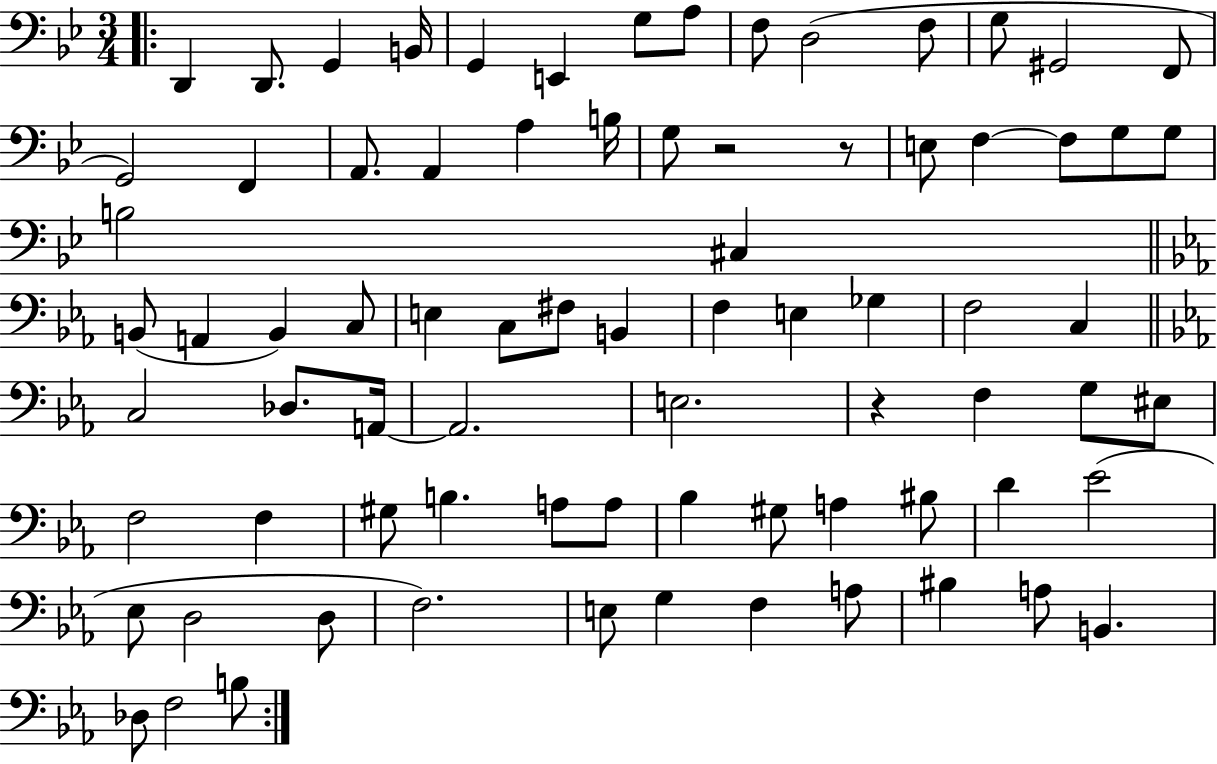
X:1
T:
M:3/4
L:1/8
K:Bb clef=bass
|: D,,2 D,,3/2 G,,2 =B,,/2 | G,,2 =E,,2 G, A, | F, (D,4 F, | G, ^G,,4 F,, |
G,,4) F,,2 | A,,3/2 A,,2 A,2 =B,/2 | G, z4 z | =E, F,2- F, G, G, |
=B,4 ^C,2 ||
K:Eb clef=bass
(=B,, =A,,2 =B,,2) C, | =E,2 C, ^F, =B,,2 | F,2 =E,2 _G,2 | F,4 C,2 ||
K:Cm clef=bass
C,4 _D,3/2 =A,,/2- | =A,,6 | =E,6 | z2 F,2 G, ^E, |
F,4 F,2 | ^G, =B,3 =A, =A, | B,2 ^G, =A,2 ^B, | D2 (E4 |
E, D,4 D, | F,6) | =E, G,2 F,2 =A, | ^B,2 =A, =B,,3 |
_D, F,4 =B, :|